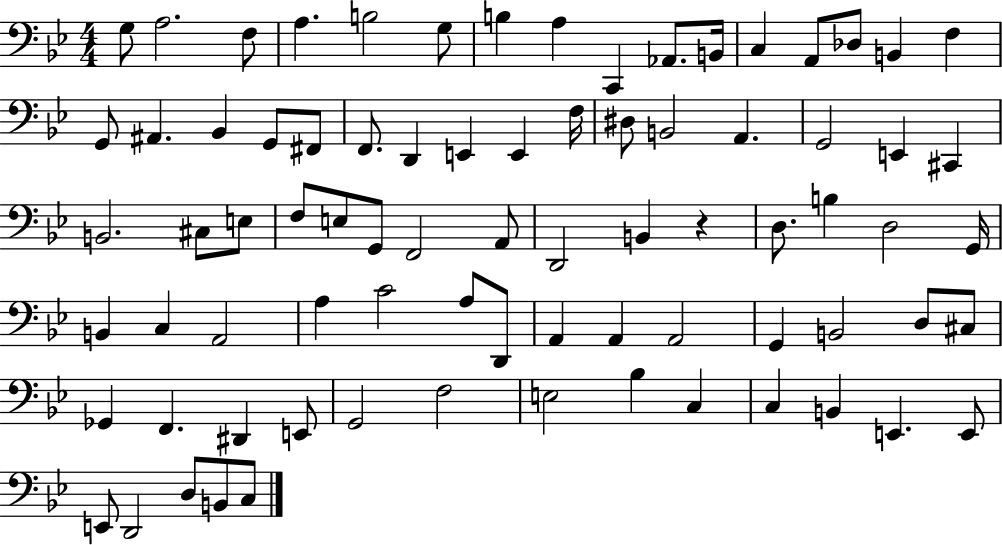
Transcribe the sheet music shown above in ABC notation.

X:1
T:
M:4/4
L:1/8
K:Bb clef=bass
G, A,6 F, | A,3 =B,4 G, | =B,2 A,2 C,,2 _A,,3/2 =B,,/2 | C,2 A,, _D, =B,,2 F,2 |
G,, ^A,,3 B,,2 G,, ^F,, | F,,3/2 D,,2 =E,,2 =E,,2 F,/2 | ^D, =B,,4 A,,3 | G,,4 =E,,2 ^C,,2 |
=B,,6 ^C, =E, | F, =E, G,, F,,4 A,, | D,,4 =B,,2 z2 | D,3/2 =B,2 D,4 G,,/2 |
=B,,2 C,2 A,,4 | A,2 C4 A, D,, | A,,2 A,,2 A,,4 | G,,2 =B,,4 D, ^C, |
_G,,2 F,,3 ^D,,2 =E,, | G,,4 F,4 | =E,4 B,2 C,2 | C,2 =B,,2 =E,,3 =E,, |
=E,, D,,4 D, =B,, C, |]